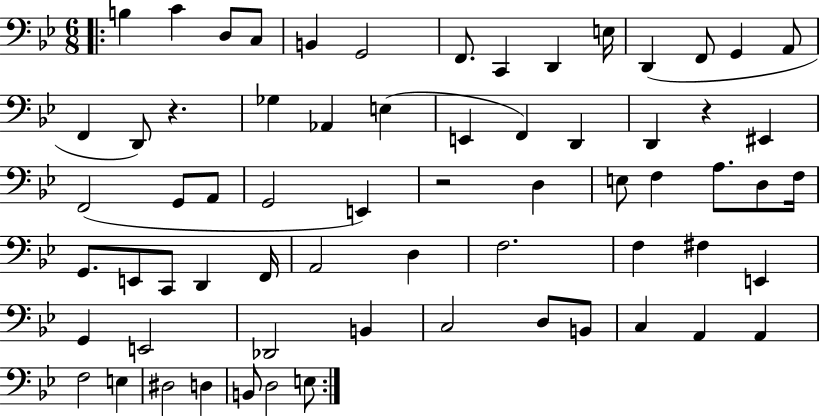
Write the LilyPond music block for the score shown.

{
  \clef bass
  \numericTimeSignature
  \time 6/8
  \key bes \major
  \repeat volta 2 { \bar ".|:" b4 c'4 d8 c8 | b,4 g,2 | f,8. c,4 d,4 e16 | d,4( f,8 g,4 a,8 | \break f,4 d,8) r4. | ges4 aes,4 e4( | e,4 f,4) d,4 | d,4 r4 eis,4 | \break f,2( g,8 a,8 | g,2 e,4) | r2 d4 | e8 f4 a8. d8 f16 | \break g,8. e,8 c,8 d,4 f,16 | a,2 d4 | f2. | f4 fis4 e,4 | \break g,4 e,2 | des,2 b,4 | c2 d8 b,8 | c4 a,4 a,4 | \break f2 e4 | dis2 d4 | b,8 d2 e8 | }
}